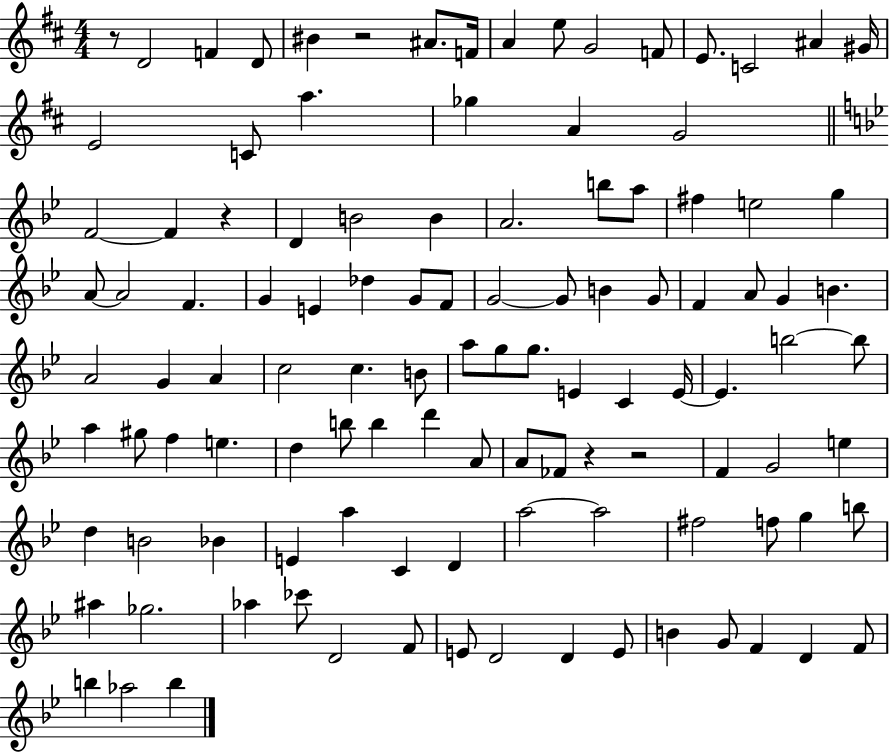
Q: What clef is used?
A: treble